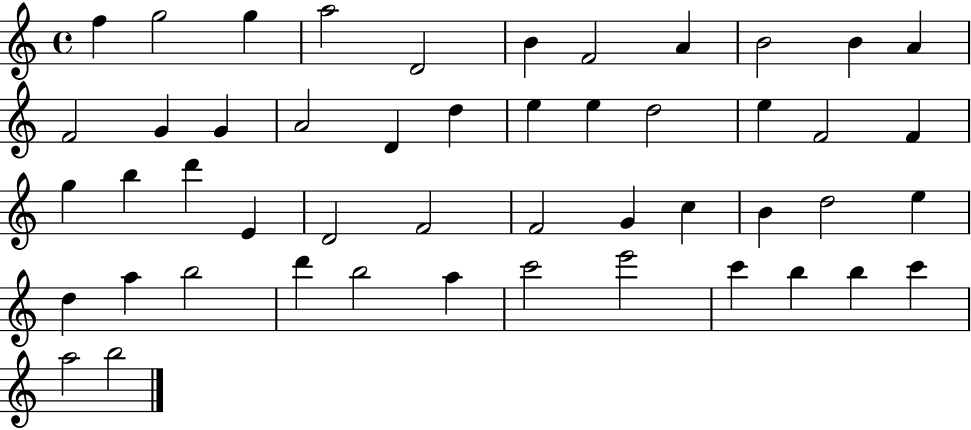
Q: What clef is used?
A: treble